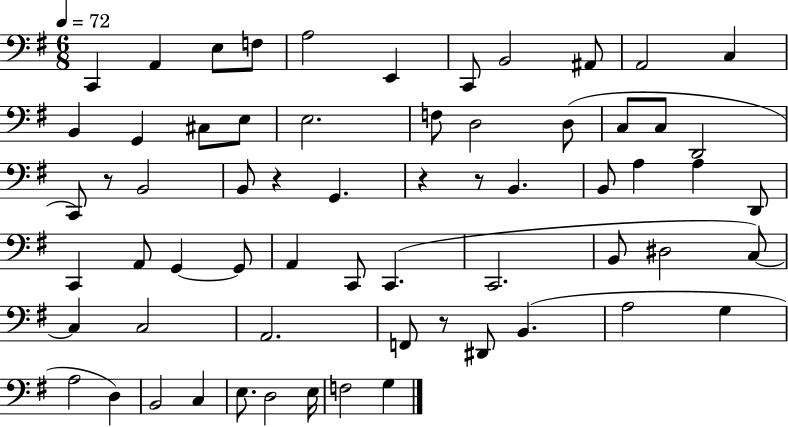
C2/q A2/q E3/e F3/e A3/h E2/q C2/e B2/h A#2/e A2/h C3/q B2/q G2/q C#3/e E3/e E3/h. F3/e D3/h D3/e C3/e C3/e D2/h C2/e R/e B2/h B2/e R/q G2/q. R/q R/e B2/q. B2/e A3/q A3/q D2/e C2/q A2/e G2/q G2/e A2/q C2/e C2/q. C2/h. B2/e D#3/h C3/e C3/q C3/h A2/h. F2/e R/e D#2/e B2/q. A3/h G3/q A3/h D3/q B2/h C3/q E3/e. D3/h E3/s F3/h G3/q